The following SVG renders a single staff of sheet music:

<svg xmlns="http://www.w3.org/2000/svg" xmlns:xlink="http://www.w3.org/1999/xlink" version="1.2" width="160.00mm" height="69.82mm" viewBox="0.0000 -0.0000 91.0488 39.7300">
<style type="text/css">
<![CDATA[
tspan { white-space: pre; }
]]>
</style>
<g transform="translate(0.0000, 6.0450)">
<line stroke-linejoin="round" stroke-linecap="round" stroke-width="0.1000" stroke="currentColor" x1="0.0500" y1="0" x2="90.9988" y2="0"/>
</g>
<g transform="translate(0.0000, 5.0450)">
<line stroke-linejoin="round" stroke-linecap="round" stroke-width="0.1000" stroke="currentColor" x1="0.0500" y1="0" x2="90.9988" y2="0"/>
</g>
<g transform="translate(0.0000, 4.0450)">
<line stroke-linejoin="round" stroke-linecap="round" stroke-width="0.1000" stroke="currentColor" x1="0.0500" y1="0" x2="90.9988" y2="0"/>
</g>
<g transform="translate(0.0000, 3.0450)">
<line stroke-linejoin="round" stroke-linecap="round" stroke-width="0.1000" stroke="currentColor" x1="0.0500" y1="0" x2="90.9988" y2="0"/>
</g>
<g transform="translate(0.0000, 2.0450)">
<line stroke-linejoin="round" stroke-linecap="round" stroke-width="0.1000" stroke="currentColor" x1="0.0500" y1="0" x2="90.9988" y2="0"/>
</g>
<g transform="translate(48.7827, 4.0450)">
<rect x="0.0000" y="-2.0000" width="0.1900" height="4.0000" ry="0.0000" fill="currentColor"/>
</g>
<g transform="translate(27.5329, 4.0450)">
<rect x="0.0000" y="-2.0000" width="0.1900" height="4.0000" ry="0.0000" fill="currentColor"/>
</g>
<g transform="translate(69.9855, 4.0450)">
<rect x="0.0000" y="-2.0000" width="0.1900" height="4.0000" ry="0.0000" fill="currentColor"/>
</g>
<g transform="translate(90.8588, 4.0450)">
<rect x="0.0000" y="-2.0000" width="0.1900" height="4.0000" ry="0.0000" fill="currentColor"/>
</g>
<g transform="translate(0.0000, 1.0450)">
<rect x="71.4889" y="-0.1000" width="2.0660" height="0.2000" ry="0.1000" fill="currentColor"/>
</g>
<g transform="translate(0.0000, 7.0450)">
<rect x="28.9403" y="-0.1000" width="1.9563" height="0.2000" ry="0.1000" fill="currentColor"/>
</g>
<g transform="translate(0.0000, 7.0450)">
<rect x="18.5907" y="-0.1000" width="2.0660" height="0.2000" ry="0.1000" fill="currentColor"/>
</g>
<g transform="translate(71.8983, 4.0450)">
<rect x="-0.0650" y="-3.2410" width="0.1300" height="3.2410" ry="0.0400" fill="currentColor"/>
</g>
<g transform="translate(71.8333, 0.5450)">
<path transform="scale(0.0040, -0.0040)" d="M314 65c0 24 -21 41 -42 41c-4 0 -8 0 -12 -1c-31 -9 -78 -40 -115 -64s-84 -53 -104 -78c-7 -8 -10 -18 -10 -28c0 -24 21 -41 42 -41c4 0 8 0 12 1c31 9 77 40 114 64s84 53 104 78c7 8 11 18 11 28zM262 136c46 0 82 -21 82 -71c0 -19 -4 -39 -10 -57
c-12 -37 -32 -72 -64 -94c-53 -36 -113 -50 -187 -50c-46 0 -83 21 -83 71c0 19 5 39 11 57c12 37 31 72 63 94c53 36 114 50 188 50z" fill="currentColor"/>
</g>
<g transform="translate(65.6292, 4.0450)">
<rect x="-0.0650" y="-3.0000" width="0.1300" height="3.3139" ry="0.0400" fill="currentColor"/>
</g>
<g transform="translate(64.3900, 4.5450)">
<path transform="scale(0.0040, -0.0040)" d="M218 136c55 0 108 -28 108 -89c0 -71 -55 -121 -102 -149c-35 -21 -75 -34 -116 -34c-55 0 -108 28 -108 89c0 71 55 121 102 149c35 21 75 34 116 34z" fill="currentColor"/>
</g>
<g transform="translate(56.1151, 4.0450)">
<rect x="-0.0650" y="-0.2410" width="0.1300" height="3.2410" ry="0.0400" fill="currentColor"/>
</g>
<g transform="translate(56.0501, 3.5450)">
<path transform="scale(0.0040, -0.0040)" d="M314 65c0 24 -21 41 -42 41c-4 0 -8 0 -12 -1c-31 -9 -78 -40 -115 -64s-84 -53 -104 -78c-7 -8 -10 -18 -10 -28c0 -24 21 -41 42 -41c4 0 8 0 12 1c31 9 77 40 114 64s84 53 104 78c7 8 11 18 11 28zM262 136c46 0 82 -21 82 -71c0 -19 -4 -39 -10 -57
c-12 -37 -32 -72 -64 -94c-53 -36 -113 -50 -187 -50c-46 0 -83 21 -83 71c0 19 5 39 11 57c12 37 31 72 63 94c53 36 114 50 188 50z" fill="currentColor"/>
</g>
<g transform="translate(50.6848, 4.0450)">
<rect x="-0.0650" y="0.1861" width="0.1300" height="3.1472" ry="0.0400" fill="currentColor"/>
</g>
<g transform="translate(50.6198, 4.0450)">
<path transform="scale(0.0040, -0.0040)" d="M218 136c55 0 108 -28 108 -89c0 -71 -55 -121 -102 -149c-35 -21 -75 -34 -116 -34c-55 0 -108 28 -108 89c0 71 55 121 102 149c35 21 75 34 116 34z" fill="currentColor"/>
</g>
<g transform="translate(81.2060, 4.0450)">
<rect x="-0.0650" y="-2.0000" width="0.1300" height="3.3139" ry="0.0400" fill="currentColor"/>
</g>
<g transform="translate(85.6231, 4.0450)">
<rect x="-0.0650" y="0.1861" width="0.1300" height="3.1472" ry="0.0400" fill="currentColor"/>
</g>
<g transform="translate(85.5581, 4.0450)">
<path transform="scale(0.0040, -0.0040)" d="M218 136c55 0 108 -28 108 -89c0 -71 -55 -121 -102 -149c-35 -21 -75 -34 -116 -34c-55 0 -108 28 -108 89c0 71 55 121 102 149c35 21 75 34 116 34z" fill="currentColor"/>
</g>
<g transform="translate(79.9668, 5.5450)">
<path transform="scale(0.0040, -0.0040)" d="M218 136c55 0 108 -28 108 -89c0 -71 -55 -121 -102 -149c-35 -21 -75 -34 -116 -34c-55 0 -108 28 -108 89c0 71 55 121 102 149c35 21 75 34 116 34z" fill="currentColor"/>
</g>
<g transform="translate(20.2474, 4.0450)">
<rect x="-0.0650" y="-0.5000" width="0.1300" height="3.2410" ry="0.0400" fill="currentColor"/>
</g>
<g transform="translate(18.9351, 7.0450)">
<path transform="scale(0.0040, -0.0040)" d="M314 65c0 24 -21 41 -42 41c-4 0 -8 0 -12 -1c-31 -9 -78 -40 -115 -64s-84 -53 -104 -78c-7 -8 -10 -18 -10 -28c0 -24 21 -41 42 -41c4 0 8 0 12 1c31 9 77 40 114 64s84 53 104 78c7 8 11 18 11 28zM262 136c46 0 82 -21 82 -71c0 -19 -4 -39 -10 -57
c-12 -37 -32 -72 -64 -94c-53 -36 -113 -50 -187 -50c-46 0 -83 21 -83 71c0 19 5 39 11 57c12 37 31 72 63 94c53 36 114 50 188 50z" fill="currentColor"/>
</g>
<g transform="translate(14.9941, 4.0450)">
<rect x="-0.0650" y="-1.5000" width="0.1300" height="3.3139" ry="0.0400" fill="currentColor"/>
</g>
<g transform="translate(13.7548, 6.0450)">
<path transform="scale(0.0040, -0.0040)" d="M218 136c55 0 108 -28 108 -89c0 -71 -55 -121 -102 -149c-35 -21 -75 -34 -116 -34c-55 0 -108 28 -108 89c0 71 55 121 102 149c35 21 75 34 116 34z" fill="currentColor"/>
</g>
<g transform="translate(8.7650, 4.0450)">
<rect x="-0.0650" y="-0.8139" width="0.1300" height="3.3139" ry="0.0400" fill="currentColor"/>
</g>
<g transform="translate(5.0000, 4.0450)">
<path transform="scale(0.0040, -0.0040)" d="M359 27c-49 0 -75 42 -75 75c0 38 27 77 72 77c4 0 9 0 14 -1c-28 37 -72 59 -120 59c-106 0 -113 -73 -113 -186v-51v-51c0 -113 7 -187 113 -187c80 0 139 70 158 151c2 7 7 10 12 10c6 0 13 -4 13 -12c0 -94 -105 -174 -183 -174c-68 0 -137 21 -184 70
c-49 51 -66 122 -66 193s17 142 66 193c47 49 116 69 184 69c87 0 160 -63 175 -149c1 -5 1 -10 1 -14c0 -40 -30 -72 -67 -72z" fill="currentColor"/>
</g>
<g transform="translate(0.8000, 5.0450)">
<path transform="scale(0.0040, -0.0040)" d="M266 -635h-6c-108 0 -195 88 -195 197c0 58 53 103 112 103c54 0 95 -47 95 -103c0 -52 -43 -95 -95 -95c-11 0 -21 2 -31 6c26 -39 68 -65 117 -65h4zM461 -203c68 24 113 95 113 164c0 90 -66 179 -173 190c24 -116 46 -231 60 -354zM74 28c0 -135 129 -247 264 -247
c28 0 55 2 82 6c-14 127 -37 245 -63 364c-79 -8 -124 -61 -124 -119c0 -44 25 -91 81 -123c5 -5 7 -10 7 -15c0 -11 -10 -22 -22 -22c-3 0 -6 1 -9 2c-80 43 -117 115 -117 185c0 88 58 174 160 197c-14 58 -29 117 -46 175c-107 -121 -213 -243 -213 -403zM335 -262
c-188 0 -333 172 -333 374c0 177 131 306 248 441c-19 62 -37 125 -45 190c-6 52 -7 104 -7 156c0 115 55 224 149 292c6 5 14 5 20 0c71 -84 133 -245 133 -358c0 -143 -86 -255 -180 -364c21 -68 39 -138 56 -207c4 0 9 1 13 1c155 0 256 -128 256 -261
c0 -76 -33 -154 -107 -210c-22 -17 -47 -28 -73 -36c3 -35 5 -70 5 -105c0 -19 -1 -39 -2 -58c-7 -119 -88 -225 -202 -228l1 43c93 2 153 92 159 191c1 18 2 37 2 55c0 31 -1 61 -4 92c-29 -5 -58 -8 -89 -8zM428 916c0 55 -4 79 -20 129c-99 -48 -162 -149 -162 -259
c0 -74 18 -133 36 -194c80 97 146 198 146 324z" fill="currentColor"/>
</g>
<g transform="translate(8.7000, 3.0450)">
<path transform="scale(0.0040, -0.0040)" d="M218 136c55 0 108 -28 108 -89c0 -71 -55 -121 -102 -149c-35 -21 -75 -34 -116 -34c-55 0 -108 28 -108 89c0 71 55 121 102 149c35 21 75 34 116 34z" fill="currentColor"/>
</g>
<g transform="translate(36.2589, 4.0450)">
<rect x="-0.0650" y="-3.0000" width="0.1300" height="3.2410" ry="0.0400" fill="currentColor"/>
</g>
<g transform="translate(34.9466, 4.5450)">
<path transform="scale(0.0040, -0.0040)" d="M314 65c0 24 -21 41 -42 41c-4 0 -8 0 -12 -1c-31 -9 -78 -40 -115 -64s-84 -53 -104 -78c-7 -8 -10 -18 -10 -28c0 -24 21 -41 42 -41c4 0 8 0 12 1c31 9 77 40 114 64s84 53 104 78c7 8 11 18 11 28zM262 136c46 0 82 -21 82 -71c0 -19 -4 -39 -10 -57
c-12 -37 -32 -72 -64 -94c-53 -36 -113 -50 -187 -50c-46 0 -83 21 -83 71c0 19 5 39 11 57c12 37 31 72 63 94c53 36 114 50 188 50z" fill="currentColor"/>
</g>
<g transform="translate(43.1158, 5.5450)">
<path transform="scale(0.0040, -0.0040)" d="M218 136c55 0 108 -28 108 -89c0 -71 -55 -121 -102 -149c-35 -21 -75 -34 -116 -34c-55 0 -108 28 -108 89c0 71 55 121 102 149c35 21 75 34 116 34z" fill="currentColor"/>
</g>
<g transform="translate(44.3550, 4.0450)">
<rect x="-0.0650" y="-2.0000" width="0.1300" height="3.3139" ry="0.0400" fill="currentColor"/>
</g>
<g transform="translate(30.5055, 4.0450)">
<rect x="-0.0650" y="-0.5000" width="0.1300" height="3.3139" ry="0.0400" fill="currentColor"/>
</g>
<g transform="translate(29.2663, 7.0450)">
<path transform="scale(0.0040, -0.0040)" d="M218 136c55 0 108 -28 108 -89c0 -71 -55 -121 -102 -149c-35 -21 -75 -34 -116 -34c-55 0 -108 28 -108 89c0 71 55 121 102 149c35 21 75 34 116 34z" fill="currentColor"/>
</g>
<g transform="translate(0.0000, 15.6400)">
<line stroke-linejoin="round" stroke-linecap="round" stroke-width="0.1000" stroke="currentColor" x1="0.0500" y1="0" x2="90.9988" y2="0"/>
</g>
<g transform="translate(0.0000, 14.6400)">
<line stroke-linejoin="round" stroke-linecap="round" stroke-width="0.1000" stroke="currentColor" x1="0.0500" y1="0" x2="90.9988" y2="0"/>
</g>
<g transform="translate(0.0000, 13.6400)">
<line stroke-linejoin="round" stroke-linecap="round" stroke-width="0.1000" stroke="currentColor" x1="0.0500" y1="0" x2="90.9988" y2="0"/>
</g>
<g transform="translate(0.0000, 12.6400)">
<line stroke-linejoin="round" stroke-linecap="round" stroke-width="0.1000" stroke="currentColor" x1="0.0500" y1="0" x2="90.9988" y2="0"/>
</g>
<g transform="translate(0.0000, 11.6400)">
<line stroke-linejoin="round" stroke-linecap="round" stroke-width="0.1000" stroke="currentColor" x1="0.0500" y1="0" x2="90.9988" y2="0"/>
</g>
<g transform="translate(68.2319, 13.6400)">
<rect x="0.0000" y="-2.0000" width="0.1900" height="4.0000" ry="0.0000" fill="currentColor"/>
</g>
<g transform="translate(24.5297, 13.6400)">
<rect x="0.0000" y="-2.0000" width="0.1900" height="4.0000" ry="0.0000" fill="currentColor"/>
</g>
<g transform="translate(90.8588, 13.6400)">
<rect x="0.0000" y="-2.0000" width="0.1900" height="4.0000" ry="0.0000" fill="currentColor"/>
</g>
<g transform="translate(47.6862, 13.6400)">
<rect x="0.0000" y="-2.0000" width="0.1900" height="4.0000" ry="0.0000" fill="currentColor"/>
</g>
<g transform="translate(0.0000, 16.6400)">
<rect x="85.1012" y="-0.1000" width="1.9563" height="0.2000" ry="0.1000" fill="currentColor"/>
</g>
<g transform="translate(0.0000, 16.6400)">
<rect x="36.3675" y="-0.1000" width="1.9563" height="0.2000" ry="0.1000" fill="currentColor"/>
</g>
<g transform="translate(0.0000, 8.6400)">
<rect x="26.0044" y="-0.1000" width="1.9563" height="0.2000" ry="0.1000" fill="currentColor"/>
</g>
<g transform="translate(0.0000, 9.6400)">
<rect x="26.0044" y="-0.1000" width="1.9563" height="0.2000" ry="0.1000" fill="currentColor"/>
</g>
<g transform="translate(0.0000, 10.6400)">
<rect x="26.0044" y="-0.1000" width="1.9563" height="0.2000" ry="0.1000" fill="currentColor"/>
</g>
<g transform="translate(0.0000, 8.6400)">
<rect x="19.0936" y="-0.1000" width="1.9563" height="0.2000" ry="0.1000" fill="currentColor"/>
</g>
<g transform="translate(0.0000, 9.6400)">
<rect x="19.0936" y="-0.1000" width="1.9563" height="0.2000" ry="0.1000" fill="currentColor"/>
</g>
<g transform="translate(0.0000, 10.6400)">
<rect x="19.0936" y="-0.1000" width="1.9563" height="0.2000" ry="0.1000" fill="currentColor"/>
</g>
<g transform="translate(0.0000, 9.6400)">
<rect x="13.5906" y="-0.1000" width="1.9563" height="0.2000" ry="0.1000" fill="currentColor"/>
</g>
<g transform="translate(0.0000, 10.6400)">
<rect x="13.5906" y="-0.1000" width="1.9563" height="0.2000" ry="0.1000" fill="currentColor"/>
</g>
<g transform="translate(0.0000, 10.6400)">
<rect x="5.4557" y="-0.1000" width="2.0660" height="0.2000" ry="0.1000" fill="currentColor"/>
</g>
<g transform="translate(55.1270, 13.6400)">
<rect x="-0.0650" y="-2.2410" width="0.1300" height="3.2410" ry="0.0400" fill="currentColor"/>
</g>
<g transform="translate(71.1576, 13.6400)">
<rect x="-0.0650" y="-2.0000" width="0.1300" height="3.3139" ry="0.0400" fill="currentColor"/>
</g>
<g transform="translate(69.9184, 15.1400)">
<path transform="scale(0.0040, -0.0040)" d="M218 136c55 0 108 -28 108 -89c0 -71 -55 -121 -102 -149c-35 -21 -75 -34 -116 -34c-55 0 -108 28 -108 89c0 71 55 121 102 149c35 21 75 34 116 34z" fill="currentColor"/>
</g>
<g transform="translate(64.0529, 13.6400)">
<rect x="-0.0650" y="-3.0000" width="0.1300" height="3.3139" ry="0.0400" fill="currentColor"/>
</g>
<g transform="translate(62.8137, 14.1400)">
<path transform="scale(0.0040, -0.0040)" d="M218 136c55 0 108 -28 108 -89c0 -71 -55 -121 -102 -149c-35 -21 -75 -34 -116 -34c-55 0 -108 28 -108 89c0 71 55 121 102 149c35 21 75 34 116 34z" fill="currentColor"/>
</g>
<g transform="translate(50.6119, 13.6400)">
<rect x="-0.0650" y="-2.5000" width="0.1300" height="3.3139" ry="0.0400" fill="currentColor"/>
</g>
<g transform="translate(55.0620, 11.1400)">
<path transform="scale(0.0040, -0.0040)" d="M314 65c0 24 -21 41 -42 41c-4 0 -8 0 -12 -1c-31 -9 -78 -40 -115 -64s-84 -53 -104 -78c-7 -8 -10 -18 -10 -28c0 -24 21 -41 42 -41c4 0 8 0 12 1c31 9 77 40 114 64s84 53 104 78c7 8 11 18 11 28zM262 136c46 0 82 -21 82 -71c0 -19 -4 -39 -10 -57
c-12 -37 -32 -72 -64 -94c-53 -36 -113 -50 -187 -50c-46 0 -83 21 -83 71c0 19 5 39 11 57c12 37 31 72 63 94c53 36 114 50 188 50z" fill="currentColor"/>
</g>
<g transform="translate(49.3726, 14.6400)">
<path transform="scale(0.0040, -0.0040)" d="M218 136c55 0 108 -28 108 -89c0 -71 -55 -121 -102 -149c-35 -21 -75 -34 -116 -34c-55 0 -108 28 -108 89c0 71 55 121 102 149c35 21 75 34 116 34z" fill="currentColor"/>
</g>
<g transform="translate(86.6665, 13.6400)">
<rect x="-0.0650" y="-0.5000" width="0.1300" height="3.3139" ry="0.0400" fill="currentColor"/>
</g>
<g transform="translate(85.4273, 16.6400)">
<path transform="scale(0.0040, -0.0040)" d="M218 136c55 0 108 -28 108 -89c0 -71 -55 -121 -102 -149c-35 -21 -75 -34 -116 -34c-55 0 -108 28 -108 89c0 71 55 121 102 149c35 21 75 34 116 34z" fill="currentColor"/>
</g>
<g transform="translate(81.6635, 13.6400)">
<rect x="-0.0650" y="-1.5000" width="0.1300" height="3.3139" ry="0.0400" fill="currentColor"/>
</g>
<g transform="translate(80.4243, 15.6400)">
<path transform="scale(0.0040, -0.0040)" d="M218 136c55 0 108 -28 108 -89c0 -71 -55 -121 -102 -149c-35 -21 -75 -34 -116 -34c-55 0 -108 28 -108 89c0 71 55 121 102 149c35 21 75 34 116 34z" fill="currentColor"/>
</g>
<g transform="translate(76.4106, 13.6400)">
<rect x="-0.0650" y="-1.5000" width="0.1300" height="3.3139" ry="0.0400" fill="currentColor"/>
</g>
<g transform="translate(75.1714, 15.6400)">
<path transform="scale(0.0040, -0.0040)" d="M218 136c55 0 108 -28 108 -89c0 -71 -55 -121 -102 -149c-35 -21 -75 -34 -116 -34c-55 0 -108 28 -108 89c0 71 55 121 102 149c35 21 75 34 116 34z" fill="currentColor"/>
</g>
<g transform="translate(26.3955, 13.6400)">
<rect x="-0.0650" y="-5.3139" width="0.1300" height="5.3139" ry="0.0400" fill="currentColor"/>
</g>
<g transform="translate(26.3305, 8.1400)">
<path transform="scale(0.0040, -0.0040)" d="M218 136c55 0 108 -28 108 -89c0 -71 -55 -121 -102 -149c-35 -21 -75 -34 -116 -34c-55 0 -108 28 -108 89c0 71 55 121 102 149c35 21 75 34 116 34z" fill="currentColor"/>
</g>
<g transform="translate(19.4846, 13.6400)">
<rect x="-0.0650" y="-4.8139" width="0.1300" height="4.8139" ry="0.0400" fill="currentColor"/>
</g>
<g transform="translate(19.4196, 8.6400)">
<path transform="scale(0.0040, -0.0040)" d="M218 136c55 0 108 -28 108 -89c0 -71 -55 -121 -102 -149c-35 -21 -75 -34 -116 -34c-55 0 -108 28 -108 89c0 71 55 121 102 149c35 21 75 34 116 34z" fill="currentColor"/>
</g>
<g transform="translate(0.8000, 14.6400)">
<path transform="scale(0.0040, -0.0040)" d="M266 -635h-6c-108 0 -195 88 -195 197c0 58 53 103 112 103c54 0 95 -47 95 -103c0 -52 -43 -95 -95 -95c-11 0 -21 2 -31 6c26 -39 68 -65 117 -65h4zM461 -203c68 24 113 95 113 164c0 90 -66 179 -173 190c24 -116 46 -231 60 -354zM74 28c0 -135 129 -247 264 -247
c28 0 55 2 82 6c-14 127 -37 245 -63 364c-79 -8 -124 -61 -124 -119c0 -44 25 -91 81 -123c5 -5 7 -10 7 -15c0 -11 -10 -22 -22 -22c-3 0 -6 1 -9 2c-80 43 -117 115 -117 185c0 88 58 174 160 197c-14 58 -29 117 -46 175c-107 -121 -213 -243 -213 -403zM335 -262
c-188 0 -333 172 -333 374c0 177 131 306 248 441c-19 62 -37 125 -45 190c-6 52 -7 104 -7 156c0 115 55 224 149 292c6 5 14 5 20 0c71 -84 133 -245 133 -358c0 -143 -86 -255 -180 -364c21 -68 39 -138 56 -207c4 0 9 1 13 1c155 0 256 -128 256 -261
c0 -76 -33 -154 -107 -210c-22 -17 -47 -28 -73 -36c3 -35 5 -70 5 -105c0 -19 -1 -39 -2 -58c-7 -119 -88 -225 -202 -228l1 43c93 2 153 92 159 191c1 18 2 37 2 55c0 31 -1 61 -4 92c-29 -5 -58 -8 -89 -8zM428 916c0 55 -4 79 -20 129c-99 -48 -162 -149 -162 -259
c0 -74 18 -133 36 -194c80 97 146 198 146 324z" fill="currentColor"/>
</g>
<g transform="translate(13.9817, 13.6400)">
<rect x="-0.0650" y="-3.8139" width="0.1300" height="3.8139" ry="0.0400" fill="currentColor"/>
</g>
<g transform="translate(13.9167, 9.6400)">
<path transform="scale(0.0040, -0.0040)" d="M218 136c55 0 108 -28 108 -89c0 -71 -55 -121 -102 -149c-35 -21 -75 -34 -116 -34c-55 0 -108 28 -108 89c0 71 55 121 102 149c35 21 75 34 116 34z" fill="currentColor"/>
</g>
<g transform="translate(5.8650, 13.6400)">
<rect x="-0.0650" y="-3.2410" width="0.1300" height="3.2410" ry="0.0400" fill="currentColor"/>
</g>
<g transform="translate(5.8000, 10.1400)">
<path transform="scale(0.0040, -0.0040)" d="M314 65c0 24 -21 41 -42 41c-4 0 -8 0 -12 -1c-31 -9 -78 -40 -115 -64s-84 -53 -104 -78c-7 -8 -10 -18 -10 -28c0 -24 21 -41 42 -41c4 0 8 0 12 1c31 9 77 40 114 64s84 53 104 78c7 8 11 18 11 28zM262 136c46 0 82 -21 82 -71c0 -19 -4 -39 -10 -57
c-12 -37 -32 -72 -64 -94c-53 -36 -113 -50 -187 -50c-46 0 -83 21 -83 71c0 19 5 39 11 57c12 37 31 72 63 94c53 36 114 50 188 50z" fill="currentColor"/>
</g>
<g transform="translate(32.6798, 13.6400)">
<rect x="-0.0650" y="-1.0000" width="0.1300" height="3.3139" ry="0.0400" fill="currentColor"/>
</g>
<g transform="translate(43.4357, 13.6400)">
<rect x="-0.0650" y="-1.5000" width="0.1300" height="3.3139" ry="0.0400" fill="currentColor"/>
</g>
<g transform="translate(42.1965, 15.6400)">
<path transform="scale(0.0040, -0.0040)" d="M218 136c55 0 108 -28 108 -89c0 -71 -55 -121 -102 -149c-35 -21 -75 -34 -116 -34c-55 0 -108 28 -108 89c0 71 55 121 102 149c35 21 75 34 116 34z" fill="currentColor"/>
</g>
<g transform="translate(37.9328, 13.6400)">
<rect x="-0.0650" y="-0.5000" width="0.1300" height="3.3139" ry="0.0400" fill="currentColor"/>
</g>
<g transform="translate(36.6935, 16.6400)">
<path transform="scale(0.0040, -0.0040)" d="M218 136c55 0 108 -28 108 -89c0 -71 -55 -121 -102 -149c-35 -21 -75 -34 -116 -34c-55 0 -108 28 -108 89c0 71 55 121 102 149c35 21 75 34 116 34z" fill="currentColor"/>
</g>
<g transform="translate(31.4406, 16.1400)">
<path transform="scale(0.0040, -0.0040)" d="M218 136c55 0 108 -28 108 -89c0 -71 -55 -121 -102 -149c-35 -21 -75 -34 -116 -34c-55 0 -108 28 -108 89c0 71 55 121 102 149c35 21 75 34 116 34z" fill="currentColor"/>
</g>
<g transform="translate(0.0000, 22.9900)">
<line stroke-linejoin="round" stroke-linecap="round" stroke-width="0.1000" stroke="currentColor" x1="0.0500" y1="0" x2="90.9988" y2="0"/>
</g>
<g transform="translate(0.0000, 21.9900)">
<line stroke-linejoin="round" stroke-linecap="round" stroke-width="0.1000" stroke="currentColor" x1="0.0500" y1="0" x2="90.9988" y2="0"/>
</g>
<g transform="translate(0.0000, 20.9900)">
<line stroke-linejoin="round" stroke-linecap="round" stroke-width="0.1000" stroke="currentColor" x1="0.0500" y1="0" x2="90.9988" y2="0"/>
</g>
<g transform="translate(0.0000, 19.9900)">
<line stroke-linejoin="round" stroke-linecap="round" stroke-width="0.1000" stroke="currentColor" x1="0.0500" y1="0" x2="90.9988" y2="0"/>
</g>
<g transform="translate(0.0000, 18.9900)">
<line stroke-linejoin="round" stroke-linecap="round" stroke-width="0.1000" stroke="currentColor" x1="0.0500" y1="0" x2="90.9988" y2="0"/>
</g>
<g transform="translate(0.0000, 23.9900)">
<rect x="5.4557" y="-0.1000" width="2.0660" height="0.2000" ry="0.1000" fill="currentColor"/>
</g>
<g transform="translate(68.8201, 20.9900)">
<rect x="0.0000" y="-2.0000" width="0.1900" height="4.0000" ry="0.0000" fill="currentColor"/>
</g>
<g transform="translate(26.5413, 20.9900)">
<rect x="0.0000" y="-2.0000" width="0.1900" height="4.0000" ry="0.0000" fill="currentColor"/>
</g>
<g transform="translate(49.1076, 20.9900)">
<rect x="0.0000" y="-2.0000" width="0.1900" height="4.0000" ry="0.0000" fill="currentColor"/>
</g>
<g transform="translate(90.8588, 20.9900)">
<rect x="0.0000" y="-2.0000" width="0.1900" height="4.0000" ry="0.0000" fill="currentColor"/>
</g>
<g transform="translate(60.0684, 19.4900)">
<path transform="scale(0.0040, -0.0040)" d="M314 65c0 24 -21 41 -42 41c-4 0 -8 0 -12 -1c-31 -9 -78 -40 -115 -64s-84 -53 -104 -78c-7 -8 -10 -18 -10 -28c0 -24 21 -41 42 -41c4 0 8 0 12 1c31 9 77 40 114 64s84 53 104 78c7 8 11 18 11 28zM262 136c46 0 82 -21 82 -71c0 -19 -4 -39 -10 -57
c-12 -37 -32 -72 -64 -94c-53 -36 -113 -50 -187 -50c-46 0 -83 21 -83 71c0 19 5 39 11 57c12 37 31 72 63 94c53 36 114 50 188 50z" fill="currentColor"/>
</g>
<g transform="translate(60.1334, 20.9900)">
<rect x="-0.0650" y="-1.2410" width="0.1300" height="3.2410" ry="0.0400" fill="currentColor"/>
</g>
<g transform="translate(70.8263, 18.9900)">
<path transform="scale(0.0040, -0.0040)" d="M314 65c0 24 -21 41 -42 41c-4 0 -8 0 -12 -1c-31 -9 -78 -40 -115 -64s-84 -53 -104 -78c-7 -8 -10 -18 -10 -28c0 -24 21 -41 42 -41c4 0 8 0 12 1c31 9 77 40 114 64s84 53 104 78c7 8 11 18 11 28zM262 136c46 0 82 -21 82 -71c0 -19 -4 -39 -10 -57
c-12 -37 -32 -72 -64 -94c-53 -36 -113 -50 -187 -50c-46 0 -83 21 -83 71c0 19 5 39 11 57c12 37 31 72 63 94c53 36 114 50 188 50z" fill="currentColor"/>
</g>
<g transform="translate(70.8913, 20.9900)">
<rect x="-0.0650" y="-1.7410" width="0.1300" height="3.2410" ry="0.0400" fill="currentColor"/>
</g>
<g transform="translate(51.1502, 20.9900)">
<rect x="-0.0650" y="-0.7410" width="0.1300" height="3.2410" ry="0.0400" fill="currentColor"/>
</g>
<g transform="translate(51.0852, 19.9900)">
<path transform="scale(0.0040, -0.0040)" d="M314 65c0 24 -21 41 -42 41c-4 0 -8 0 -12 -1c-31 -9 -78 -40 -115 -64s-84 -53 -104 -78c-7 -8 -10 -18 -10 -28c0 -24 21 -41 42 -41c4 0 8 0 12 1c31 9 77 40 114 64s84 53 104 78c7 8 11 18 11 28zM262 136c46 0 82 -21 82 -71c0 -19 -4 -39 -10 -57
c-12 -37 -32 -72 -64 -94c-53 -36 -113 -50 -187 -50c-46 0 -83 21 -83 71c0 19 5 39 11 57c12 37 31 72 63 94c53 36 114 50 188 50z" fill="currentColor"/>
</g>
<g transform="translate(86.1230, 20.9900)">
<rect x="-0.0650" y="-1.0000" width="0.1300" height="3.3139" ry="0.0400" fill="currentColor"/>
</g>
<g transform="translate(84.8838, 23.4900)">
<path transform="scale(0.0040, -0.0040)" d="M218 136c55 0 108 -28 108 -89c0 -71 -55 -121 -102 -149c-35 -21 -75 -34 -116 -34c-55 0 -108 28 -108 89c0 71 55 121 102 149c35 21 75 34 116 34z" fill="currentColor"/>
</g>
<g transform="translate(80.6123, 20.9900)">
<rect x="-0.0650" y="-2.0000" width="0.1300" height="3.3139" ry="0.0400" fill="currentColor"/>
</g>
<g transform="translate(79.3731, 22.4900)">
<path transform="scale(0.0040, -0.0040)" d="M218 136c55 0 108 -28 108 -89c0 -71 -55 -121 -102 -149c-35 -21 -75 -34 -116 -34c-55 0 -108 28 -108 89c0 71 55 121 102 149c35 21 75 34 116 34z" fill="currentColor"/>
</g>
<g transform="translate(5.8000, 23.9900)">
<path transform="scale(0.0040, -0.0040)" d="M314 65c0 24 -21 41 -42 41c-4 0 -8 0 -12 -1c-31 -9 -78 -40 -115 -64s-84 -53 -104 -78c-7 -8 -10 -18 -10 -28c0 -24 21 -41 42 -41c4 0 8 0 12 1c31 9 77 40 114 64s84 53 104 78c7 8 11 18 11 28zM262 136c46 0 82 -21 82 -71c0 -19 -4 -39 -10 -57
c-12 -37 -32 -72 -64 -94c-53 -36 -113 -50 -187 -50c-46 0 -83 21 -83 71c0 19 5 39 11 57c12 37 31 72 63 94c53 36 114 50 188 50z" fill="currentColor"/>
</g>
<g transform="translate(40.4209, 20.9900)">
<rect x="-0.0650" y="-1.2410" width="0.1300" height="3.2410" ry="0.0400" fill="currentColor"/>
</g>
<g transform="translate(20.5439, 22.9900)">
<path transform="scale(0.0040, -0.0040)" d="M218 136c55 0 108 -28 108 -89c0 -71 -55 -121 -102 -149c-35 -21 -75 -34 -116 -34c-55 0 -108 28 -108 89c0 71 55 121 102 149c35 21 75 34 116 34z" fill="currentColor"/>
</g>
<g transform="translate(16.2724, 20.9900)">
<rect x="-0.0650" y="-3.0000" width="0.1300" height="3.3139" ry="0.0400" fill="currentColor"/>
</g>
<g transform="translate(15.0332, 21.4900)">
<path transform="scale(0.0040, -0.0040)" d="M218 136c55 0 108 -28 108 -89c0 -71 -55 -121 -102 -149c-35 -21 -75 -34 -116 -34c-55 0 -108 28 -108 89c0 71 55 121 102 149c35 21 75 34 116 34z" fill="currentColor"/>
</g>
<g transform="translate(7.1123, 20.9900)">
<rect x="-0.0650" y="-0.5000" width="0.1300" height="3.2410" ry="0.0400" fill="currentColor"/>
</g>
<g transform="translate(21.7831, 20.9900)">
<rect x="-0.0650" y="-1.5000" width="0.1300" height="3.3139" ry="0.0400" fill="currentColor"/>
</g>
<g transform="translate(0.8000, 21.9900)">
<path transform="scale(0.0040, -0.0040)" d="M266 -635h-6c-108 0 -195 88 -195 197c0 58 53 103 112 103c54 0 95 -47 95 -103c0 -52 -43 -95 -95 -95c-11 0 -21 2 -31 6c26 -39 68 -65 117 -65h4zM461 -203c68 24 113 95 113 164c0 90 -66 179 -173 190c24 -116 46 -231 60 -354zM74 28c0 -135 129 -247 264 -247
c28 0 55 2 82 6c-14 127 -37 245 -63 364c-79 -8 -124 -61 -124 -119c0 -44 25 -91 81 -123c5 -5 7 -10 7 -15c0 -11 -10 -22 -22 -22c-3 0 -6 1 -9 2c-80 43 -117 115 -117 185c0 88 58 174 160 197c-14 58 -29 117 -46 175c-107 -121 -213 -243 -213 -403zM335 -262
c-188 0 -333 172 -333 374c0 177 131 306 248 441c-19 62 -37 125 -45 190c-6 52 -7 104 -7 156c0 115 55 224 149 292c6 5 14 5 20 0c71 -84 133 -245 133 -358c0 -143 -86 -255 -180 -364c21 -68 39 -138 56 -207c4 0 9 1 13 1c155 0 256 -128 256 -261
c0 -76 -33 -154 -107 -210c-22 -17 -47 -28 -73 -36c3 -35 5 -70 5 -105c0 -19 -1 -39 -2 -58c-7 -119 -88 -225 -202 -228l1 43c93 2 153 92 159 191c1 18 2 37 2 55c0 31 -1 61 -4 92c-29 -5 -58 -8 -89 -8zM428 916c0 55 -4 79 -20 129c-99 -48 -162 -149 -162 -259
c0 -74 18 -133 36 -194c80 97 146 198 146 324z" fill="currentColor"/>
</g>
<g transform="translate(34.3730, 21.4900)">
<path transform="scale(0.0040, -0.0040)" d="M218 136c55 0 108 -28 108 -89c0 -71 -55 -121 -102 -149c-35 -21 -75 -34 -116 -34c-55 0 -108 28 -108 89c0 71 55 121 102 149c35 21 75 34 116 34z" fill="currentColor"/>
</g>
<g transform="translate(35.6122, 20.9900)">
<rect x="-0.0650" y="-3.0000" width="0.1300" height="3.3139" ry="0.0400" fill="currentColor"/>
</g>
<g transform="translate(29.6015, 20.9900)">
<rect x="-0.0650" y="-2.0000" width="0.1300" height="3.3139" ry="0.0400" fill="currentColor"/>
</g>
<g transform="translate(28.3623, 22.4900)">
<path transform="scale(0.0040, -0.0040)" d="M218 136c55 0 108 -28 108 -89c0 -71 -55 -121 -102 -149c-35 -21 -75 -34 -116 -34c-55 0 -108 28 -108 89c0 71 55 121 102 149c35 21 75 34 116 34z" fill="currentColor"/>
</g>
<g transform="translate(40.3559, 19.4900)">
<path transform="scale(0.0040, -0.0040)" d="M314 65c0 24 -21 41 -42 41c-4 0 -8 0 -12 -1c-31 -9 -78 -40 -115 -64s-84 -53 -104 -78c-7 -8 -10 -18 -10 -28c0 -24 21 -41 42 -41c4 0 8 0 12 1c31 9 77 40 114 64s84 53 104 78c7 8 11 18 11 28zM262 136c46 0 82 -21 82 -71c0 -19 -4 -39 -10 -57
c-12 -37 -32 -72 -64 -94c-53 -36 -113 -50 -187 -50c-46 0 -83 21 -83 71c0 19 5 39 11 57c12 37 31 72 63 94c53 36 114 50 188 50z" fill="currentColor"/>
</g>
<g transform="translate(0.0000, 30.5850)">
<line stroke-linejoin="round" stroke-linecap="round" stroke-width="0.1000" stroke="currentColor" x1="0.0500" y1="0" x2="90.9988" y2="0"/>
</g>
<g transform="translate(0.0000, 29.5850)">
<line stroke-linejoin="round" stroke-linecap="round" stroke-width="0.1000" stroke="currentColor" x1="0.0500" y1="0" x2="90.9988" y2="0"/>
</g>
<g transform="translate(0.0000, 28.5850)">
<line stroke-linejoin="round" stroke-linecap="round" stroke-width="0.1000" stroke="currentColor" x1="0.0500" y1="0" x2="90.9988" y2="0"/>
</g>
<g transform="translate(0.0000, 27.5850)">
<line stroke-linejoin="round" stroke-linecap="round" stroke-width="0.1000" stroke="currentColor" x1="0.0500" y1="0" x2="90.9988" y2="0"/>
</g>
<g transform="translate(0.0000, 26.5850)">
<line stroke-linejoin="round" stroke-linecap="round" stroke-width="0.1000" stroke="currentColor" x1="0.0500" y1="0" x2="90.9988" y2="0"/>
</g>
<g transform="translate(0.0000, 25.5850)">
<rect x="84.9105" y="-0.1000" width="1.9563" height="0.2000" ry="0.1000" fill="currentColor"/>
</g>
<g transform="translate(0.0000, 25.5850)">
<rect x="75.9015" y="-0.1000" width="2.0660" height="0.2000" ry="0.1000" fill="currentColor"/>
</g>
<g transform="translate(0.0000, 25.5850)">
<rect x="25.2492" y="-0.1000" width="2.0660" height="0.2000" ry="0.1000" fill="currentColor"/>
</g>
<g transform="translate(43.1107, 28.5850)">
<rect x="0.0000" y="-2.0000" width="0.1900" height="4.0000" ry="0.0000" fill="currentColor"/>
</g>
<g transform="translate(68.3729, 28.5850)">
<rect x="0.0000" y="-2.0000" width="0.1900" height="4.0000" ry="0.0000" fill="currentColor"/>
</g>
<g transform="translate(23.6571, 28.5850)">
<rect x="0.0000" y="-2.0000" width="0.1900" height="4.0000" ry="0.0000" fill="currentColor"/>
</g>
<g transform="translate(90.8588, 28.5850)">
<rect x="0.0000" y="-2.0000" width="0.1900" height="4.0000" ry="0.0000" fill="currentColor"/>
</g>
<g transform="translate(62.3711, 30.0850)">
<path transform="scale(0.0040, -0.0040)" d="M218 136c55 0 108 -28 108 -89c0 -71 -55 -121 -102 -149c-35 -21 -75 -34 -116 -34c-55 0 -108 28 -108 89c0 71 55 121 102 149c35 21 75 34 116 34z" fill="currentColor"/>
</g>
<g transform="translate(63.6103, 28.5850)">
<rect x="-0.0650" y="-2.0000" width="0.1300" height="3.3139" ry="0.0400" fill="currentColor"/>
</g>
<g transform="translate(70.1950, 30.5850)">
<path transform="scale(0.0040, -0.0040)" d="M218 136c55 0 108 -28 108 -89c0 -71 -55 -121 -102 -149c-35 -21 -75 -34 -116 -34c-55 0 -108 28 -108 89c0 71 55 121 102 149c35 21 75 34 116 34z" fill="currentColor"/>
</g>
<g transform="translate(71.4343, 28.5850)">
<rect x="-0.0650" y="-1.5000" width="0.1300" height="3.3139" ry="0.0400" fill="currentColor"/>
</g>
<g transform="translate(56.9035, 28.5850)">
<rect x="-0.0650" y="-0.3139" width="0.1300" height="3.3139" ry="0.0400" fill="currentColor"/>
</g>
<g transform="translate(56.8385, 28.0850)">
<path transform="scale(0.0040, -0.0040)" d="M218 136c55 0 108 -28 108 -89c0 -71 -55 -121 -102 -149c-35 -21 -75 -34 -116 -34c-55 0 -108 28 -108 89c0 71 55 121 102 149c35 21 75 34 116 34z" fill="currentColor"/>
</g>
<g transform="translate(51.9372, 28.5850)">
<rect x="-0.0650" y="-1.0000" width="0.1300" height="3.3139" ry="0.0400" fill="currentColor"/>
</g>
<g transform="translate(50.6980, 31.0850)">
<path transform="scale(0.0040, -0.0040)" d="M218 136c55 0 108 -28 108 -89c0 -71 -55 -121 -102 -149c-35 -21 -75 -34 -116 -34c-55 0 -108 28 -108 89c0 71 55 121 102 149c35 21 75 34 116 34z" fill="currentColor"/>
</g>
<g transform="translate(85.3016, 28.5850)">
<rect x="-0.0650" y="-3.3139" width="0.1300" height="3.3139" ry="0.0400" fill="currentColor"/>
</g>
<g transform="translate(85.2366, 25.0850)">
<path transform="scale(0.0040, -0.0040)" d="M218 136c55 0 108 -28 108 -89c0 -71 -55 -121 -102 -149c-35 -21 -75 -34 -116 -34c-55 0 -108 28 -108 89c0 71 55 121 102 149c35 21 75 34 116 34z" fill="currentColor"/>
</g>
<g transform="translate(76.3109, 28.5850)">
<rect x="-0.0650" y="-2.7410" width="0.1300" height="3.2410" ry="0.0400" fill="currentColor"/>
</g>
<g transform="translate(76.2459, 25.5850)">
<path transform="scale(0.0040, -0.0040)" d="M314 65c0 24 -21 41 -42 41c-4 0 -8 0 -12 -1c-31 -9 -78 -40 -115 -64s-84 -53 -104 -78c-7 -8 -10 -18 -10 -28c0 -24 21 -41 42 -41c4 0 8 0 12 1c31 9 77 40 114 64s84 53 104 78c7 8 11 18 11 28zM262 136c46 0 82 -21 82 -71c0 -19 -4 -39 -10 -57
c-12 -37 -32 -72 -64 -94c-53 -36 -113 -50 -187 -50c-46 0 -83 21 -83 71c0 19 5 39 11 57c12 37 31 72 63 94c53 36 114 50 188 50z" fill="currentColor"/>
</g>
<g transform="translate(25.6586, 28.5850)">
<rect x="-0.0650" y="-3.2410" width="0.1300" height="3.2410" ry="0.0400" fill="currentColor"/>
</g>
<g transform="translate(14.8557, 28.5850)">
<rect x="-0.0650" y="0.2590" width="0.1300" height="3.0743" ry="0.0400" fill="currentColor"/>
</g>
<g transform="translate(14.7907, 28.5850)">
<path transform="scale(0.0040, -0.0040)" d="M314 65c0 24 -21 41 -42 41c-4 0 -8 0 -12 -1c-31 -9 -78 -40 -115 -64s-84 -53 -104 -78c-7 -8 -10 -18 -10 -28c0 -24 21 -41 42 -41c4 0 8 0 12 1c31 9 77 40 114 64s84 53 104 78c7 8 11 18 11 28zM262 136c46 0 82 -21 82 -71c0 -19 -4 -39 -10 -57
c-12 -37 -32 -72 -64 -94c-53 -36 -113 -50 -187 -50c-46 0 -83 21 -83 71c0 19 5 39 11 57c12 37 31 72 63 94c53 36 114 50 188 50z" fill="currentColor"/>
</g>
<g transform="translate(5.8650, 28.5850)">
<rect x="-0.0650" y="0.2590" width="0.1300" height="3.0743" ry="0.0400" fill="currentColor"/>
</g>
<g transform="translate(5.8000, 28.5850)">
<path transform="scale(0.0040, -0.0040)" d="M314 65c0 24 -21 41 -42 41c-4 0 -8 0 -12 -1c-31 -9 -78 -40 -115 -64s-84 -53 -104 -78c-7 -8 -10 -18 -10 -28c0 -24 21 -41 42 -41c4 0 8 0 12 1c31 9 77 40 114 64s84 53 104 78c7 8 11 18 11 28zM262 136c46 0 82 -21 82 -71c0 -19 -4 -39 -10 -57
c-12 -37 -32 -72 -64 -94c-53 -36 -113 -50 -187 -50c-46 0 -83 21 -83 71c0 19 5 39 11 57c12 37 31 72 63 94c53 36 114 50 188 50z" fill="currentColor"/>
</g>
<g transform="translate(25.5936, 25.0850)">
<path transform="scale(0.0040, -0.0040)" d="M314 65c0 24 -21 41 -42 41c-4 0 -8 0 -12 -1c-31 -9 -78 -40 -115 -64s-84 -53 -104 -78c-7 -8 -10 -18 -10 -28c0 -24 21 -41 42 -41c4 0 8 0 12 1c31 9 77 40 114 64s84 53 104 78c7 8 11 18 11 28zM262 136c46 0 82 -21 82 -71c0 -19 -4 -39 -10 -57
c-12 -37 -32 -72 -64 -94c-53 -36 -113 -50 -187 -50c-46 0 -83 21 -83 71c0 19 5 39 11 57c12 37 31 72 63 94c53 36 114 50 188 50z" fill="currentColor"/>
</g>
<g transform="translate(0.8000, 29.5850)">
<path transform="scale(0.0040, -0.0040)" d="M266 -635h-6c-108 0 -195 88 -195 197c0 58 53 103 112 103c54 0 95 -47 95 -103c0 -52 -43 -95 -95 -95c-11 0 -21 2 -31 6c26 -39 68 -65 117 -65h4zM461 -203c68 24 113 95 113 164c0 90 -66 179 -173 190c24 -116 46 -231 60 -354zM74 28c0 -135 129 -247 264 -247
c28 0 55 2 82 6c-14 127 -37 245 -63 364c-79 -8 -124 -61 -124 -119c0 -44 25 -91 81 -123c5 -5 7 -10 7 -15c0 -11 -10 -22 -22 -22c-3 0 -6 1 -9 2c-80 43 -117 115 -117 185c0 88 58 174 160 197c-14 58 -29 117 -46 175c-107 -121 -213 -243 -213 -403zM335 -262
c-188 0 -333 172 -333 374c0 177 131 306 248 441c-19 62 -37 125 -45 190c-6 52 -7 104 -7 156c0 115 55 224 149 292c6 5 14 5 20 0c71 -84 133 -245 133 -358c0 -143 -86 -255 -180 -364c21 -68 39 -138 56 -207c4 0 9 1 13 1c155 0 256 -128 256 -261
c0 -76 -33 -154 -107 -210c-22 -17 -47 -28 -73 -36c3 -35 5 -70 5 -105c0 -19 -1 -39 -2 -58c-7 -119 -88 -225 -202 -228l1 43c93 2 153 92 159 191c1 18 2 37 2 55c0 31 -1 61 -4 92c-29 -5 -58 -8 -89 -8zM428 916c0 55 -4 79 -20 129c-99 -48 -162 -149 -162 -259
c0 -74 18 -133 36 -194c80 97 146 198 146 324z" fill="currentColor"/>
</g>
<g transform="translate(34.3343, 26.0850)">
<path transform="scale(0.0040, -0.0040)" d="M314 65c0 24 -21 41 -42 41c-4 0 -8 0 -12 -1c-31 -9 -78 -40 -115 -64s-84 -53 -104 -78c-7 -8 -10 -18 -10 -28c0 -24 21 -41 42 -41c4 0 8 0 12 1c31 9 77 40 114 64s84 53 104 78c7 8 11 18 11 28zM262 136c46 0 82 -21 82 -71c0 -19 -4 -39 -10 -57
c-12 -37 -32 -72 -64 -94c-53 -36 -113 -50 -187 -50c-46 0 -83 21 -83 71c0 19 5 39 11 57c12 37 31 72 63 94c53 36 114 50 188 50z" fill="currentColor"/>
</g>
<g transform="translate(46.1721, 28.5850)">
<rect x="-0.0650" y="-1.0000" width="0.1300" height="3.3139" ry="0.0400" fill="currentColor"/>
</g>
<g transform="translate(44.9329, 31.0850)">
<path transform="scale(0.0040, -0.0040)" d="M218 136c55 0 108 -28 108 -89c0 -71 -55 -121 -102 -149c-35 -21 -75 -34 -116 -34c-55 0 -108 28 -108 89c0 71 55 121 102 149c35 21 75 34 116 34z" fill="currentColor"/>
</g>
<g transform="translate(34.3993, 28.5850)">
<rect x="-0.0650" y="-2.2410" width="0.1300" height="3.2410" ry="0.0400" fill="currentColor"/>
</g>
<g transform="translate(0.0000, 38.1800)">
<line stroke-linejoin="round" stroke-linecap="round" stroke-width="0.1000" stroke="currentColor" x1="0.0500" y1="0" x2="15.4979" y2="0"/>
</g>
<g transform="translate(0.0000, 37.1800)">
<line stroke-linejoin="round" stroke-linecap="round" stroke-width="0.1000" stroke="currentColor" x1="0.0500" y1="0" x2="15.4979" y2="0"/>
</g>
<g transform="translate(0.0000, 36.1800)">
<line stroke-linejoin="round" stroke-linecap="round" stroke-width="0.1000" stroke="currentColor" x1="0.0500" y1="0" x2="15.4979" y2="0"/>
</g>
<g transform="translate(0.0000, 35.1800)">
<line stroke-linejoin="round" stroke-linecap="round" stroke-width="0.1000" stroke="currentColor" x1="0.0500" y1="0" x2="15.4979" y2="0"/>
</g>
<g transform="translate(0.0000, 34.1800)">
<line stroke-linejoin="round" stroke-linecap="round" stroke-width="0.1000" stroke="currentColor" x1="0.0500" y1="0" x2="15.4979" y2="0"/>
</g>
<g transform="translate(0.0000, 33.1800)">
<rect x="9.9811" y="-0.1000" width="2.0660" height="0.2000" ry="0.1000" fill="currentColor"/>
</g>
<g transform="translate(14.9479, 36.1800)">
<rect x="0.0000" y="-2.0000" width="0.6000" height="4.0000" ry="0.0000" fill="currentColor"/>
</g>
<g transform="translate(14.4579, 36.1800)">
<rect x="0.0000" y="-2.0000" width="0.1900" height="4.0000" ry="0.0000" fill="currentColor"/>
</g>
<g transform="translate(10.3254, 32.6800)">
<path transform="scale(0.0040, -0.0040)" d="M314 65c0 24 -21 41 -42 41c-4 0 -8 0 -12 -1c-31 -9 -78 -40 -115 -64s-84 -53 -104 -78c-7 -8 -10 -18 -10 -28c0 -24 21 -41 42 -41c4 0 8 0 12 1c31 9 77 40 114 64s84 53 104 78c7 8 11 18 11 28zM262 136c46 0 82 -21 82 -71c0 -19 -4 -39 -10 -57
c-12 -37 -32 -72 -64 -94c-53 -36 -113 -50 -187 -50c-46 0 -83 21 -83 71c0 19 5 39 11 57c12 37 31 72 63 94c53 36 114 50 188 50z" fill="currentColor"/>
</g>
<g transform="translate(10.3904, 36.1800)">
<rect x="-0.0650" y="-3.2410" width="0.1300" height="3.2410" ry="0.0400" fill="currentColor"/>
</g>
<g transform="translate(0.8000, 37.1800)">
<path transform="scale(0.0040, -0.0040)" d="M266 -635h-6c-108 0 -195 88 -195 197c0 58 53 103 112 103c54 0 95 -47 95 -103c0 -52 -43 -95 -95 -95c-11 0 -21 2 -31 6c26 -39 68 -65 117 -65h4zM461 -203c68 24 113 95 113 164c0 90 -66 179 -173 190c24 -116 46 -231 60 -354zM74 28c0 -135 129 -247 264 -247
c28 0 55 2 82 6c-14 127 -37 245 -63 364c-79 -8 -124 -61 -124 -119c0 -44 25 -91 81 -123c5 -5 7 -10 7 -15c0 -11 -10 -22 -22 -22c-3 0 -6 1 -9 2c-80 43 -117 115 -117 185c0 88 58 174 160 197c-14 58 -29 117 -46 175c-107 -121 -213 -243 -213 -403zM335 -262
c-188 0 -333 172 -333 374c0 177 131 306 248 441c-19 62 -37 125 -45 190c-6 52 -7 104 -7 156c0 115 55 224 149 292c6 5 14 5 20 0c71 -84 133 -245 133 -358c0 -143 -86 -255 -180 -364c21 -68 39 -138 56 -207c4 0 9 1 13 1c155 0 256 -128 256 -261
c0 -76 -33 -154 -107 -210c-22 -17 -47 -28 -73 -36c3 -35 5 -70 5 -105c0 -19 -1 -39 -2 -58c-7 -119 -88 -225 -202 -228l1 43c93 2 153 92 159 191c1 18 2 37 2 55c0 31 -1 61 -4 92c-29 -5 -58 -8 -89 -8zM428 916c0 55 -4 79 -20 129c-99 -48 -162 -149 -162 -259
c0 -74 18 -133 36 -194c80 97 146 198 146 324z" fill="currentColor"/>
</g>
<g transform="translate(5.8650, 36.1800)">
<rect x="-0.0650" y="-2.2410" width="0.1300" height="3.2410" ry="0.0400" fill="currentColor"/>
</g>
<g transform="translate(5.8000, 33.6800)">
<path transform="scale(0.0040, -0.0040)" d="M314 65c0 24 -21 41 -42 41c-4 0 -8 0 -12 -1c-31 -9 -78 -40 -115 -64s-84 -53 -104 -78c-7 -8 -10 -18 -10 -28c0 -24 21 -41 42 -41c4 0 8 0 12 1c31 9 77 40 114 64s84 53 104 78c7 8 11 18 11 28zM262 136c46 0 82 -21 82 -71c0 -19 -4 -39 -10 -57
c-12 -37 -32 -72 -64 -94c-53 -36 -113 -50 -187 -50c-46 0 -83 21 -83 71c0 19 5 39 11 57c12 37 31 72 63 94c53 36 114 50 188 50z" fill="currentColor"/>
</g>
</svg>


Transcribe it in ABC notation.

X:1
T:
M:C
L:1/8
K:C
d2 E2 C4 | C2 A4 F2 | B2 c4 A2 | b4 F2 B2 |
b4 c'2 e'2 | f'2 D2 C2 E2 | G2 g4 A2 | F2 E2 E2 C2 |
C4 A2 E2 | F2 A2 e4 | d4 e4 | f4 F2 D2 |
B4 B4 | b4 g4 | D2 D2 c2 F2 | E2 a4 b2 |
g4 b4 |]